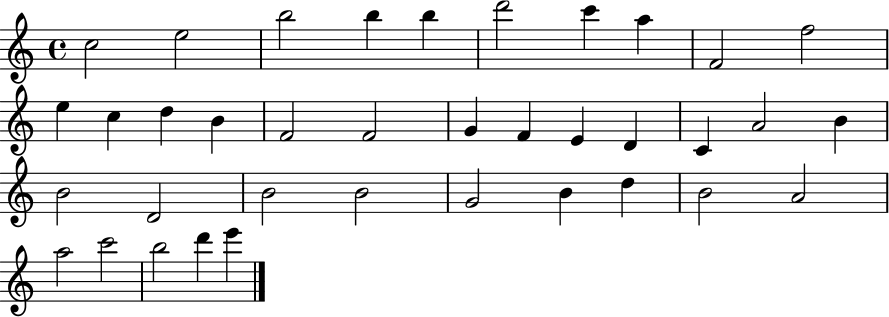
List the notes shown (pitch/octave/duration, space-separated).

C5/h E5/h B5/h B5/q B5/q D6/h C6/q A5/q F4/h F5/h E5/q C5/q D5/q B4/q F4/h F4/h G4/q F4/q E4/q D4/q C4/q A4/h B4/q B4/h D4/h B4/h B4/h G4/h B4/q D5/q B4/h A4/h A5/h C6/h B5/h D6/q E6/q